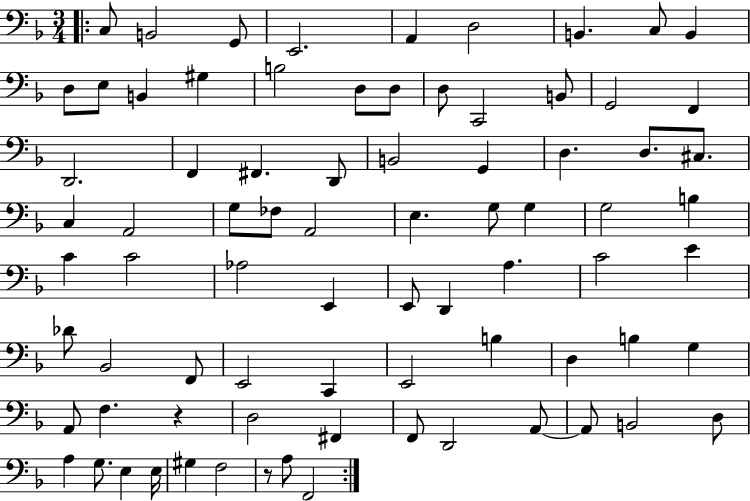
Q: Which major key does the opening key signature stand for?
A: F major